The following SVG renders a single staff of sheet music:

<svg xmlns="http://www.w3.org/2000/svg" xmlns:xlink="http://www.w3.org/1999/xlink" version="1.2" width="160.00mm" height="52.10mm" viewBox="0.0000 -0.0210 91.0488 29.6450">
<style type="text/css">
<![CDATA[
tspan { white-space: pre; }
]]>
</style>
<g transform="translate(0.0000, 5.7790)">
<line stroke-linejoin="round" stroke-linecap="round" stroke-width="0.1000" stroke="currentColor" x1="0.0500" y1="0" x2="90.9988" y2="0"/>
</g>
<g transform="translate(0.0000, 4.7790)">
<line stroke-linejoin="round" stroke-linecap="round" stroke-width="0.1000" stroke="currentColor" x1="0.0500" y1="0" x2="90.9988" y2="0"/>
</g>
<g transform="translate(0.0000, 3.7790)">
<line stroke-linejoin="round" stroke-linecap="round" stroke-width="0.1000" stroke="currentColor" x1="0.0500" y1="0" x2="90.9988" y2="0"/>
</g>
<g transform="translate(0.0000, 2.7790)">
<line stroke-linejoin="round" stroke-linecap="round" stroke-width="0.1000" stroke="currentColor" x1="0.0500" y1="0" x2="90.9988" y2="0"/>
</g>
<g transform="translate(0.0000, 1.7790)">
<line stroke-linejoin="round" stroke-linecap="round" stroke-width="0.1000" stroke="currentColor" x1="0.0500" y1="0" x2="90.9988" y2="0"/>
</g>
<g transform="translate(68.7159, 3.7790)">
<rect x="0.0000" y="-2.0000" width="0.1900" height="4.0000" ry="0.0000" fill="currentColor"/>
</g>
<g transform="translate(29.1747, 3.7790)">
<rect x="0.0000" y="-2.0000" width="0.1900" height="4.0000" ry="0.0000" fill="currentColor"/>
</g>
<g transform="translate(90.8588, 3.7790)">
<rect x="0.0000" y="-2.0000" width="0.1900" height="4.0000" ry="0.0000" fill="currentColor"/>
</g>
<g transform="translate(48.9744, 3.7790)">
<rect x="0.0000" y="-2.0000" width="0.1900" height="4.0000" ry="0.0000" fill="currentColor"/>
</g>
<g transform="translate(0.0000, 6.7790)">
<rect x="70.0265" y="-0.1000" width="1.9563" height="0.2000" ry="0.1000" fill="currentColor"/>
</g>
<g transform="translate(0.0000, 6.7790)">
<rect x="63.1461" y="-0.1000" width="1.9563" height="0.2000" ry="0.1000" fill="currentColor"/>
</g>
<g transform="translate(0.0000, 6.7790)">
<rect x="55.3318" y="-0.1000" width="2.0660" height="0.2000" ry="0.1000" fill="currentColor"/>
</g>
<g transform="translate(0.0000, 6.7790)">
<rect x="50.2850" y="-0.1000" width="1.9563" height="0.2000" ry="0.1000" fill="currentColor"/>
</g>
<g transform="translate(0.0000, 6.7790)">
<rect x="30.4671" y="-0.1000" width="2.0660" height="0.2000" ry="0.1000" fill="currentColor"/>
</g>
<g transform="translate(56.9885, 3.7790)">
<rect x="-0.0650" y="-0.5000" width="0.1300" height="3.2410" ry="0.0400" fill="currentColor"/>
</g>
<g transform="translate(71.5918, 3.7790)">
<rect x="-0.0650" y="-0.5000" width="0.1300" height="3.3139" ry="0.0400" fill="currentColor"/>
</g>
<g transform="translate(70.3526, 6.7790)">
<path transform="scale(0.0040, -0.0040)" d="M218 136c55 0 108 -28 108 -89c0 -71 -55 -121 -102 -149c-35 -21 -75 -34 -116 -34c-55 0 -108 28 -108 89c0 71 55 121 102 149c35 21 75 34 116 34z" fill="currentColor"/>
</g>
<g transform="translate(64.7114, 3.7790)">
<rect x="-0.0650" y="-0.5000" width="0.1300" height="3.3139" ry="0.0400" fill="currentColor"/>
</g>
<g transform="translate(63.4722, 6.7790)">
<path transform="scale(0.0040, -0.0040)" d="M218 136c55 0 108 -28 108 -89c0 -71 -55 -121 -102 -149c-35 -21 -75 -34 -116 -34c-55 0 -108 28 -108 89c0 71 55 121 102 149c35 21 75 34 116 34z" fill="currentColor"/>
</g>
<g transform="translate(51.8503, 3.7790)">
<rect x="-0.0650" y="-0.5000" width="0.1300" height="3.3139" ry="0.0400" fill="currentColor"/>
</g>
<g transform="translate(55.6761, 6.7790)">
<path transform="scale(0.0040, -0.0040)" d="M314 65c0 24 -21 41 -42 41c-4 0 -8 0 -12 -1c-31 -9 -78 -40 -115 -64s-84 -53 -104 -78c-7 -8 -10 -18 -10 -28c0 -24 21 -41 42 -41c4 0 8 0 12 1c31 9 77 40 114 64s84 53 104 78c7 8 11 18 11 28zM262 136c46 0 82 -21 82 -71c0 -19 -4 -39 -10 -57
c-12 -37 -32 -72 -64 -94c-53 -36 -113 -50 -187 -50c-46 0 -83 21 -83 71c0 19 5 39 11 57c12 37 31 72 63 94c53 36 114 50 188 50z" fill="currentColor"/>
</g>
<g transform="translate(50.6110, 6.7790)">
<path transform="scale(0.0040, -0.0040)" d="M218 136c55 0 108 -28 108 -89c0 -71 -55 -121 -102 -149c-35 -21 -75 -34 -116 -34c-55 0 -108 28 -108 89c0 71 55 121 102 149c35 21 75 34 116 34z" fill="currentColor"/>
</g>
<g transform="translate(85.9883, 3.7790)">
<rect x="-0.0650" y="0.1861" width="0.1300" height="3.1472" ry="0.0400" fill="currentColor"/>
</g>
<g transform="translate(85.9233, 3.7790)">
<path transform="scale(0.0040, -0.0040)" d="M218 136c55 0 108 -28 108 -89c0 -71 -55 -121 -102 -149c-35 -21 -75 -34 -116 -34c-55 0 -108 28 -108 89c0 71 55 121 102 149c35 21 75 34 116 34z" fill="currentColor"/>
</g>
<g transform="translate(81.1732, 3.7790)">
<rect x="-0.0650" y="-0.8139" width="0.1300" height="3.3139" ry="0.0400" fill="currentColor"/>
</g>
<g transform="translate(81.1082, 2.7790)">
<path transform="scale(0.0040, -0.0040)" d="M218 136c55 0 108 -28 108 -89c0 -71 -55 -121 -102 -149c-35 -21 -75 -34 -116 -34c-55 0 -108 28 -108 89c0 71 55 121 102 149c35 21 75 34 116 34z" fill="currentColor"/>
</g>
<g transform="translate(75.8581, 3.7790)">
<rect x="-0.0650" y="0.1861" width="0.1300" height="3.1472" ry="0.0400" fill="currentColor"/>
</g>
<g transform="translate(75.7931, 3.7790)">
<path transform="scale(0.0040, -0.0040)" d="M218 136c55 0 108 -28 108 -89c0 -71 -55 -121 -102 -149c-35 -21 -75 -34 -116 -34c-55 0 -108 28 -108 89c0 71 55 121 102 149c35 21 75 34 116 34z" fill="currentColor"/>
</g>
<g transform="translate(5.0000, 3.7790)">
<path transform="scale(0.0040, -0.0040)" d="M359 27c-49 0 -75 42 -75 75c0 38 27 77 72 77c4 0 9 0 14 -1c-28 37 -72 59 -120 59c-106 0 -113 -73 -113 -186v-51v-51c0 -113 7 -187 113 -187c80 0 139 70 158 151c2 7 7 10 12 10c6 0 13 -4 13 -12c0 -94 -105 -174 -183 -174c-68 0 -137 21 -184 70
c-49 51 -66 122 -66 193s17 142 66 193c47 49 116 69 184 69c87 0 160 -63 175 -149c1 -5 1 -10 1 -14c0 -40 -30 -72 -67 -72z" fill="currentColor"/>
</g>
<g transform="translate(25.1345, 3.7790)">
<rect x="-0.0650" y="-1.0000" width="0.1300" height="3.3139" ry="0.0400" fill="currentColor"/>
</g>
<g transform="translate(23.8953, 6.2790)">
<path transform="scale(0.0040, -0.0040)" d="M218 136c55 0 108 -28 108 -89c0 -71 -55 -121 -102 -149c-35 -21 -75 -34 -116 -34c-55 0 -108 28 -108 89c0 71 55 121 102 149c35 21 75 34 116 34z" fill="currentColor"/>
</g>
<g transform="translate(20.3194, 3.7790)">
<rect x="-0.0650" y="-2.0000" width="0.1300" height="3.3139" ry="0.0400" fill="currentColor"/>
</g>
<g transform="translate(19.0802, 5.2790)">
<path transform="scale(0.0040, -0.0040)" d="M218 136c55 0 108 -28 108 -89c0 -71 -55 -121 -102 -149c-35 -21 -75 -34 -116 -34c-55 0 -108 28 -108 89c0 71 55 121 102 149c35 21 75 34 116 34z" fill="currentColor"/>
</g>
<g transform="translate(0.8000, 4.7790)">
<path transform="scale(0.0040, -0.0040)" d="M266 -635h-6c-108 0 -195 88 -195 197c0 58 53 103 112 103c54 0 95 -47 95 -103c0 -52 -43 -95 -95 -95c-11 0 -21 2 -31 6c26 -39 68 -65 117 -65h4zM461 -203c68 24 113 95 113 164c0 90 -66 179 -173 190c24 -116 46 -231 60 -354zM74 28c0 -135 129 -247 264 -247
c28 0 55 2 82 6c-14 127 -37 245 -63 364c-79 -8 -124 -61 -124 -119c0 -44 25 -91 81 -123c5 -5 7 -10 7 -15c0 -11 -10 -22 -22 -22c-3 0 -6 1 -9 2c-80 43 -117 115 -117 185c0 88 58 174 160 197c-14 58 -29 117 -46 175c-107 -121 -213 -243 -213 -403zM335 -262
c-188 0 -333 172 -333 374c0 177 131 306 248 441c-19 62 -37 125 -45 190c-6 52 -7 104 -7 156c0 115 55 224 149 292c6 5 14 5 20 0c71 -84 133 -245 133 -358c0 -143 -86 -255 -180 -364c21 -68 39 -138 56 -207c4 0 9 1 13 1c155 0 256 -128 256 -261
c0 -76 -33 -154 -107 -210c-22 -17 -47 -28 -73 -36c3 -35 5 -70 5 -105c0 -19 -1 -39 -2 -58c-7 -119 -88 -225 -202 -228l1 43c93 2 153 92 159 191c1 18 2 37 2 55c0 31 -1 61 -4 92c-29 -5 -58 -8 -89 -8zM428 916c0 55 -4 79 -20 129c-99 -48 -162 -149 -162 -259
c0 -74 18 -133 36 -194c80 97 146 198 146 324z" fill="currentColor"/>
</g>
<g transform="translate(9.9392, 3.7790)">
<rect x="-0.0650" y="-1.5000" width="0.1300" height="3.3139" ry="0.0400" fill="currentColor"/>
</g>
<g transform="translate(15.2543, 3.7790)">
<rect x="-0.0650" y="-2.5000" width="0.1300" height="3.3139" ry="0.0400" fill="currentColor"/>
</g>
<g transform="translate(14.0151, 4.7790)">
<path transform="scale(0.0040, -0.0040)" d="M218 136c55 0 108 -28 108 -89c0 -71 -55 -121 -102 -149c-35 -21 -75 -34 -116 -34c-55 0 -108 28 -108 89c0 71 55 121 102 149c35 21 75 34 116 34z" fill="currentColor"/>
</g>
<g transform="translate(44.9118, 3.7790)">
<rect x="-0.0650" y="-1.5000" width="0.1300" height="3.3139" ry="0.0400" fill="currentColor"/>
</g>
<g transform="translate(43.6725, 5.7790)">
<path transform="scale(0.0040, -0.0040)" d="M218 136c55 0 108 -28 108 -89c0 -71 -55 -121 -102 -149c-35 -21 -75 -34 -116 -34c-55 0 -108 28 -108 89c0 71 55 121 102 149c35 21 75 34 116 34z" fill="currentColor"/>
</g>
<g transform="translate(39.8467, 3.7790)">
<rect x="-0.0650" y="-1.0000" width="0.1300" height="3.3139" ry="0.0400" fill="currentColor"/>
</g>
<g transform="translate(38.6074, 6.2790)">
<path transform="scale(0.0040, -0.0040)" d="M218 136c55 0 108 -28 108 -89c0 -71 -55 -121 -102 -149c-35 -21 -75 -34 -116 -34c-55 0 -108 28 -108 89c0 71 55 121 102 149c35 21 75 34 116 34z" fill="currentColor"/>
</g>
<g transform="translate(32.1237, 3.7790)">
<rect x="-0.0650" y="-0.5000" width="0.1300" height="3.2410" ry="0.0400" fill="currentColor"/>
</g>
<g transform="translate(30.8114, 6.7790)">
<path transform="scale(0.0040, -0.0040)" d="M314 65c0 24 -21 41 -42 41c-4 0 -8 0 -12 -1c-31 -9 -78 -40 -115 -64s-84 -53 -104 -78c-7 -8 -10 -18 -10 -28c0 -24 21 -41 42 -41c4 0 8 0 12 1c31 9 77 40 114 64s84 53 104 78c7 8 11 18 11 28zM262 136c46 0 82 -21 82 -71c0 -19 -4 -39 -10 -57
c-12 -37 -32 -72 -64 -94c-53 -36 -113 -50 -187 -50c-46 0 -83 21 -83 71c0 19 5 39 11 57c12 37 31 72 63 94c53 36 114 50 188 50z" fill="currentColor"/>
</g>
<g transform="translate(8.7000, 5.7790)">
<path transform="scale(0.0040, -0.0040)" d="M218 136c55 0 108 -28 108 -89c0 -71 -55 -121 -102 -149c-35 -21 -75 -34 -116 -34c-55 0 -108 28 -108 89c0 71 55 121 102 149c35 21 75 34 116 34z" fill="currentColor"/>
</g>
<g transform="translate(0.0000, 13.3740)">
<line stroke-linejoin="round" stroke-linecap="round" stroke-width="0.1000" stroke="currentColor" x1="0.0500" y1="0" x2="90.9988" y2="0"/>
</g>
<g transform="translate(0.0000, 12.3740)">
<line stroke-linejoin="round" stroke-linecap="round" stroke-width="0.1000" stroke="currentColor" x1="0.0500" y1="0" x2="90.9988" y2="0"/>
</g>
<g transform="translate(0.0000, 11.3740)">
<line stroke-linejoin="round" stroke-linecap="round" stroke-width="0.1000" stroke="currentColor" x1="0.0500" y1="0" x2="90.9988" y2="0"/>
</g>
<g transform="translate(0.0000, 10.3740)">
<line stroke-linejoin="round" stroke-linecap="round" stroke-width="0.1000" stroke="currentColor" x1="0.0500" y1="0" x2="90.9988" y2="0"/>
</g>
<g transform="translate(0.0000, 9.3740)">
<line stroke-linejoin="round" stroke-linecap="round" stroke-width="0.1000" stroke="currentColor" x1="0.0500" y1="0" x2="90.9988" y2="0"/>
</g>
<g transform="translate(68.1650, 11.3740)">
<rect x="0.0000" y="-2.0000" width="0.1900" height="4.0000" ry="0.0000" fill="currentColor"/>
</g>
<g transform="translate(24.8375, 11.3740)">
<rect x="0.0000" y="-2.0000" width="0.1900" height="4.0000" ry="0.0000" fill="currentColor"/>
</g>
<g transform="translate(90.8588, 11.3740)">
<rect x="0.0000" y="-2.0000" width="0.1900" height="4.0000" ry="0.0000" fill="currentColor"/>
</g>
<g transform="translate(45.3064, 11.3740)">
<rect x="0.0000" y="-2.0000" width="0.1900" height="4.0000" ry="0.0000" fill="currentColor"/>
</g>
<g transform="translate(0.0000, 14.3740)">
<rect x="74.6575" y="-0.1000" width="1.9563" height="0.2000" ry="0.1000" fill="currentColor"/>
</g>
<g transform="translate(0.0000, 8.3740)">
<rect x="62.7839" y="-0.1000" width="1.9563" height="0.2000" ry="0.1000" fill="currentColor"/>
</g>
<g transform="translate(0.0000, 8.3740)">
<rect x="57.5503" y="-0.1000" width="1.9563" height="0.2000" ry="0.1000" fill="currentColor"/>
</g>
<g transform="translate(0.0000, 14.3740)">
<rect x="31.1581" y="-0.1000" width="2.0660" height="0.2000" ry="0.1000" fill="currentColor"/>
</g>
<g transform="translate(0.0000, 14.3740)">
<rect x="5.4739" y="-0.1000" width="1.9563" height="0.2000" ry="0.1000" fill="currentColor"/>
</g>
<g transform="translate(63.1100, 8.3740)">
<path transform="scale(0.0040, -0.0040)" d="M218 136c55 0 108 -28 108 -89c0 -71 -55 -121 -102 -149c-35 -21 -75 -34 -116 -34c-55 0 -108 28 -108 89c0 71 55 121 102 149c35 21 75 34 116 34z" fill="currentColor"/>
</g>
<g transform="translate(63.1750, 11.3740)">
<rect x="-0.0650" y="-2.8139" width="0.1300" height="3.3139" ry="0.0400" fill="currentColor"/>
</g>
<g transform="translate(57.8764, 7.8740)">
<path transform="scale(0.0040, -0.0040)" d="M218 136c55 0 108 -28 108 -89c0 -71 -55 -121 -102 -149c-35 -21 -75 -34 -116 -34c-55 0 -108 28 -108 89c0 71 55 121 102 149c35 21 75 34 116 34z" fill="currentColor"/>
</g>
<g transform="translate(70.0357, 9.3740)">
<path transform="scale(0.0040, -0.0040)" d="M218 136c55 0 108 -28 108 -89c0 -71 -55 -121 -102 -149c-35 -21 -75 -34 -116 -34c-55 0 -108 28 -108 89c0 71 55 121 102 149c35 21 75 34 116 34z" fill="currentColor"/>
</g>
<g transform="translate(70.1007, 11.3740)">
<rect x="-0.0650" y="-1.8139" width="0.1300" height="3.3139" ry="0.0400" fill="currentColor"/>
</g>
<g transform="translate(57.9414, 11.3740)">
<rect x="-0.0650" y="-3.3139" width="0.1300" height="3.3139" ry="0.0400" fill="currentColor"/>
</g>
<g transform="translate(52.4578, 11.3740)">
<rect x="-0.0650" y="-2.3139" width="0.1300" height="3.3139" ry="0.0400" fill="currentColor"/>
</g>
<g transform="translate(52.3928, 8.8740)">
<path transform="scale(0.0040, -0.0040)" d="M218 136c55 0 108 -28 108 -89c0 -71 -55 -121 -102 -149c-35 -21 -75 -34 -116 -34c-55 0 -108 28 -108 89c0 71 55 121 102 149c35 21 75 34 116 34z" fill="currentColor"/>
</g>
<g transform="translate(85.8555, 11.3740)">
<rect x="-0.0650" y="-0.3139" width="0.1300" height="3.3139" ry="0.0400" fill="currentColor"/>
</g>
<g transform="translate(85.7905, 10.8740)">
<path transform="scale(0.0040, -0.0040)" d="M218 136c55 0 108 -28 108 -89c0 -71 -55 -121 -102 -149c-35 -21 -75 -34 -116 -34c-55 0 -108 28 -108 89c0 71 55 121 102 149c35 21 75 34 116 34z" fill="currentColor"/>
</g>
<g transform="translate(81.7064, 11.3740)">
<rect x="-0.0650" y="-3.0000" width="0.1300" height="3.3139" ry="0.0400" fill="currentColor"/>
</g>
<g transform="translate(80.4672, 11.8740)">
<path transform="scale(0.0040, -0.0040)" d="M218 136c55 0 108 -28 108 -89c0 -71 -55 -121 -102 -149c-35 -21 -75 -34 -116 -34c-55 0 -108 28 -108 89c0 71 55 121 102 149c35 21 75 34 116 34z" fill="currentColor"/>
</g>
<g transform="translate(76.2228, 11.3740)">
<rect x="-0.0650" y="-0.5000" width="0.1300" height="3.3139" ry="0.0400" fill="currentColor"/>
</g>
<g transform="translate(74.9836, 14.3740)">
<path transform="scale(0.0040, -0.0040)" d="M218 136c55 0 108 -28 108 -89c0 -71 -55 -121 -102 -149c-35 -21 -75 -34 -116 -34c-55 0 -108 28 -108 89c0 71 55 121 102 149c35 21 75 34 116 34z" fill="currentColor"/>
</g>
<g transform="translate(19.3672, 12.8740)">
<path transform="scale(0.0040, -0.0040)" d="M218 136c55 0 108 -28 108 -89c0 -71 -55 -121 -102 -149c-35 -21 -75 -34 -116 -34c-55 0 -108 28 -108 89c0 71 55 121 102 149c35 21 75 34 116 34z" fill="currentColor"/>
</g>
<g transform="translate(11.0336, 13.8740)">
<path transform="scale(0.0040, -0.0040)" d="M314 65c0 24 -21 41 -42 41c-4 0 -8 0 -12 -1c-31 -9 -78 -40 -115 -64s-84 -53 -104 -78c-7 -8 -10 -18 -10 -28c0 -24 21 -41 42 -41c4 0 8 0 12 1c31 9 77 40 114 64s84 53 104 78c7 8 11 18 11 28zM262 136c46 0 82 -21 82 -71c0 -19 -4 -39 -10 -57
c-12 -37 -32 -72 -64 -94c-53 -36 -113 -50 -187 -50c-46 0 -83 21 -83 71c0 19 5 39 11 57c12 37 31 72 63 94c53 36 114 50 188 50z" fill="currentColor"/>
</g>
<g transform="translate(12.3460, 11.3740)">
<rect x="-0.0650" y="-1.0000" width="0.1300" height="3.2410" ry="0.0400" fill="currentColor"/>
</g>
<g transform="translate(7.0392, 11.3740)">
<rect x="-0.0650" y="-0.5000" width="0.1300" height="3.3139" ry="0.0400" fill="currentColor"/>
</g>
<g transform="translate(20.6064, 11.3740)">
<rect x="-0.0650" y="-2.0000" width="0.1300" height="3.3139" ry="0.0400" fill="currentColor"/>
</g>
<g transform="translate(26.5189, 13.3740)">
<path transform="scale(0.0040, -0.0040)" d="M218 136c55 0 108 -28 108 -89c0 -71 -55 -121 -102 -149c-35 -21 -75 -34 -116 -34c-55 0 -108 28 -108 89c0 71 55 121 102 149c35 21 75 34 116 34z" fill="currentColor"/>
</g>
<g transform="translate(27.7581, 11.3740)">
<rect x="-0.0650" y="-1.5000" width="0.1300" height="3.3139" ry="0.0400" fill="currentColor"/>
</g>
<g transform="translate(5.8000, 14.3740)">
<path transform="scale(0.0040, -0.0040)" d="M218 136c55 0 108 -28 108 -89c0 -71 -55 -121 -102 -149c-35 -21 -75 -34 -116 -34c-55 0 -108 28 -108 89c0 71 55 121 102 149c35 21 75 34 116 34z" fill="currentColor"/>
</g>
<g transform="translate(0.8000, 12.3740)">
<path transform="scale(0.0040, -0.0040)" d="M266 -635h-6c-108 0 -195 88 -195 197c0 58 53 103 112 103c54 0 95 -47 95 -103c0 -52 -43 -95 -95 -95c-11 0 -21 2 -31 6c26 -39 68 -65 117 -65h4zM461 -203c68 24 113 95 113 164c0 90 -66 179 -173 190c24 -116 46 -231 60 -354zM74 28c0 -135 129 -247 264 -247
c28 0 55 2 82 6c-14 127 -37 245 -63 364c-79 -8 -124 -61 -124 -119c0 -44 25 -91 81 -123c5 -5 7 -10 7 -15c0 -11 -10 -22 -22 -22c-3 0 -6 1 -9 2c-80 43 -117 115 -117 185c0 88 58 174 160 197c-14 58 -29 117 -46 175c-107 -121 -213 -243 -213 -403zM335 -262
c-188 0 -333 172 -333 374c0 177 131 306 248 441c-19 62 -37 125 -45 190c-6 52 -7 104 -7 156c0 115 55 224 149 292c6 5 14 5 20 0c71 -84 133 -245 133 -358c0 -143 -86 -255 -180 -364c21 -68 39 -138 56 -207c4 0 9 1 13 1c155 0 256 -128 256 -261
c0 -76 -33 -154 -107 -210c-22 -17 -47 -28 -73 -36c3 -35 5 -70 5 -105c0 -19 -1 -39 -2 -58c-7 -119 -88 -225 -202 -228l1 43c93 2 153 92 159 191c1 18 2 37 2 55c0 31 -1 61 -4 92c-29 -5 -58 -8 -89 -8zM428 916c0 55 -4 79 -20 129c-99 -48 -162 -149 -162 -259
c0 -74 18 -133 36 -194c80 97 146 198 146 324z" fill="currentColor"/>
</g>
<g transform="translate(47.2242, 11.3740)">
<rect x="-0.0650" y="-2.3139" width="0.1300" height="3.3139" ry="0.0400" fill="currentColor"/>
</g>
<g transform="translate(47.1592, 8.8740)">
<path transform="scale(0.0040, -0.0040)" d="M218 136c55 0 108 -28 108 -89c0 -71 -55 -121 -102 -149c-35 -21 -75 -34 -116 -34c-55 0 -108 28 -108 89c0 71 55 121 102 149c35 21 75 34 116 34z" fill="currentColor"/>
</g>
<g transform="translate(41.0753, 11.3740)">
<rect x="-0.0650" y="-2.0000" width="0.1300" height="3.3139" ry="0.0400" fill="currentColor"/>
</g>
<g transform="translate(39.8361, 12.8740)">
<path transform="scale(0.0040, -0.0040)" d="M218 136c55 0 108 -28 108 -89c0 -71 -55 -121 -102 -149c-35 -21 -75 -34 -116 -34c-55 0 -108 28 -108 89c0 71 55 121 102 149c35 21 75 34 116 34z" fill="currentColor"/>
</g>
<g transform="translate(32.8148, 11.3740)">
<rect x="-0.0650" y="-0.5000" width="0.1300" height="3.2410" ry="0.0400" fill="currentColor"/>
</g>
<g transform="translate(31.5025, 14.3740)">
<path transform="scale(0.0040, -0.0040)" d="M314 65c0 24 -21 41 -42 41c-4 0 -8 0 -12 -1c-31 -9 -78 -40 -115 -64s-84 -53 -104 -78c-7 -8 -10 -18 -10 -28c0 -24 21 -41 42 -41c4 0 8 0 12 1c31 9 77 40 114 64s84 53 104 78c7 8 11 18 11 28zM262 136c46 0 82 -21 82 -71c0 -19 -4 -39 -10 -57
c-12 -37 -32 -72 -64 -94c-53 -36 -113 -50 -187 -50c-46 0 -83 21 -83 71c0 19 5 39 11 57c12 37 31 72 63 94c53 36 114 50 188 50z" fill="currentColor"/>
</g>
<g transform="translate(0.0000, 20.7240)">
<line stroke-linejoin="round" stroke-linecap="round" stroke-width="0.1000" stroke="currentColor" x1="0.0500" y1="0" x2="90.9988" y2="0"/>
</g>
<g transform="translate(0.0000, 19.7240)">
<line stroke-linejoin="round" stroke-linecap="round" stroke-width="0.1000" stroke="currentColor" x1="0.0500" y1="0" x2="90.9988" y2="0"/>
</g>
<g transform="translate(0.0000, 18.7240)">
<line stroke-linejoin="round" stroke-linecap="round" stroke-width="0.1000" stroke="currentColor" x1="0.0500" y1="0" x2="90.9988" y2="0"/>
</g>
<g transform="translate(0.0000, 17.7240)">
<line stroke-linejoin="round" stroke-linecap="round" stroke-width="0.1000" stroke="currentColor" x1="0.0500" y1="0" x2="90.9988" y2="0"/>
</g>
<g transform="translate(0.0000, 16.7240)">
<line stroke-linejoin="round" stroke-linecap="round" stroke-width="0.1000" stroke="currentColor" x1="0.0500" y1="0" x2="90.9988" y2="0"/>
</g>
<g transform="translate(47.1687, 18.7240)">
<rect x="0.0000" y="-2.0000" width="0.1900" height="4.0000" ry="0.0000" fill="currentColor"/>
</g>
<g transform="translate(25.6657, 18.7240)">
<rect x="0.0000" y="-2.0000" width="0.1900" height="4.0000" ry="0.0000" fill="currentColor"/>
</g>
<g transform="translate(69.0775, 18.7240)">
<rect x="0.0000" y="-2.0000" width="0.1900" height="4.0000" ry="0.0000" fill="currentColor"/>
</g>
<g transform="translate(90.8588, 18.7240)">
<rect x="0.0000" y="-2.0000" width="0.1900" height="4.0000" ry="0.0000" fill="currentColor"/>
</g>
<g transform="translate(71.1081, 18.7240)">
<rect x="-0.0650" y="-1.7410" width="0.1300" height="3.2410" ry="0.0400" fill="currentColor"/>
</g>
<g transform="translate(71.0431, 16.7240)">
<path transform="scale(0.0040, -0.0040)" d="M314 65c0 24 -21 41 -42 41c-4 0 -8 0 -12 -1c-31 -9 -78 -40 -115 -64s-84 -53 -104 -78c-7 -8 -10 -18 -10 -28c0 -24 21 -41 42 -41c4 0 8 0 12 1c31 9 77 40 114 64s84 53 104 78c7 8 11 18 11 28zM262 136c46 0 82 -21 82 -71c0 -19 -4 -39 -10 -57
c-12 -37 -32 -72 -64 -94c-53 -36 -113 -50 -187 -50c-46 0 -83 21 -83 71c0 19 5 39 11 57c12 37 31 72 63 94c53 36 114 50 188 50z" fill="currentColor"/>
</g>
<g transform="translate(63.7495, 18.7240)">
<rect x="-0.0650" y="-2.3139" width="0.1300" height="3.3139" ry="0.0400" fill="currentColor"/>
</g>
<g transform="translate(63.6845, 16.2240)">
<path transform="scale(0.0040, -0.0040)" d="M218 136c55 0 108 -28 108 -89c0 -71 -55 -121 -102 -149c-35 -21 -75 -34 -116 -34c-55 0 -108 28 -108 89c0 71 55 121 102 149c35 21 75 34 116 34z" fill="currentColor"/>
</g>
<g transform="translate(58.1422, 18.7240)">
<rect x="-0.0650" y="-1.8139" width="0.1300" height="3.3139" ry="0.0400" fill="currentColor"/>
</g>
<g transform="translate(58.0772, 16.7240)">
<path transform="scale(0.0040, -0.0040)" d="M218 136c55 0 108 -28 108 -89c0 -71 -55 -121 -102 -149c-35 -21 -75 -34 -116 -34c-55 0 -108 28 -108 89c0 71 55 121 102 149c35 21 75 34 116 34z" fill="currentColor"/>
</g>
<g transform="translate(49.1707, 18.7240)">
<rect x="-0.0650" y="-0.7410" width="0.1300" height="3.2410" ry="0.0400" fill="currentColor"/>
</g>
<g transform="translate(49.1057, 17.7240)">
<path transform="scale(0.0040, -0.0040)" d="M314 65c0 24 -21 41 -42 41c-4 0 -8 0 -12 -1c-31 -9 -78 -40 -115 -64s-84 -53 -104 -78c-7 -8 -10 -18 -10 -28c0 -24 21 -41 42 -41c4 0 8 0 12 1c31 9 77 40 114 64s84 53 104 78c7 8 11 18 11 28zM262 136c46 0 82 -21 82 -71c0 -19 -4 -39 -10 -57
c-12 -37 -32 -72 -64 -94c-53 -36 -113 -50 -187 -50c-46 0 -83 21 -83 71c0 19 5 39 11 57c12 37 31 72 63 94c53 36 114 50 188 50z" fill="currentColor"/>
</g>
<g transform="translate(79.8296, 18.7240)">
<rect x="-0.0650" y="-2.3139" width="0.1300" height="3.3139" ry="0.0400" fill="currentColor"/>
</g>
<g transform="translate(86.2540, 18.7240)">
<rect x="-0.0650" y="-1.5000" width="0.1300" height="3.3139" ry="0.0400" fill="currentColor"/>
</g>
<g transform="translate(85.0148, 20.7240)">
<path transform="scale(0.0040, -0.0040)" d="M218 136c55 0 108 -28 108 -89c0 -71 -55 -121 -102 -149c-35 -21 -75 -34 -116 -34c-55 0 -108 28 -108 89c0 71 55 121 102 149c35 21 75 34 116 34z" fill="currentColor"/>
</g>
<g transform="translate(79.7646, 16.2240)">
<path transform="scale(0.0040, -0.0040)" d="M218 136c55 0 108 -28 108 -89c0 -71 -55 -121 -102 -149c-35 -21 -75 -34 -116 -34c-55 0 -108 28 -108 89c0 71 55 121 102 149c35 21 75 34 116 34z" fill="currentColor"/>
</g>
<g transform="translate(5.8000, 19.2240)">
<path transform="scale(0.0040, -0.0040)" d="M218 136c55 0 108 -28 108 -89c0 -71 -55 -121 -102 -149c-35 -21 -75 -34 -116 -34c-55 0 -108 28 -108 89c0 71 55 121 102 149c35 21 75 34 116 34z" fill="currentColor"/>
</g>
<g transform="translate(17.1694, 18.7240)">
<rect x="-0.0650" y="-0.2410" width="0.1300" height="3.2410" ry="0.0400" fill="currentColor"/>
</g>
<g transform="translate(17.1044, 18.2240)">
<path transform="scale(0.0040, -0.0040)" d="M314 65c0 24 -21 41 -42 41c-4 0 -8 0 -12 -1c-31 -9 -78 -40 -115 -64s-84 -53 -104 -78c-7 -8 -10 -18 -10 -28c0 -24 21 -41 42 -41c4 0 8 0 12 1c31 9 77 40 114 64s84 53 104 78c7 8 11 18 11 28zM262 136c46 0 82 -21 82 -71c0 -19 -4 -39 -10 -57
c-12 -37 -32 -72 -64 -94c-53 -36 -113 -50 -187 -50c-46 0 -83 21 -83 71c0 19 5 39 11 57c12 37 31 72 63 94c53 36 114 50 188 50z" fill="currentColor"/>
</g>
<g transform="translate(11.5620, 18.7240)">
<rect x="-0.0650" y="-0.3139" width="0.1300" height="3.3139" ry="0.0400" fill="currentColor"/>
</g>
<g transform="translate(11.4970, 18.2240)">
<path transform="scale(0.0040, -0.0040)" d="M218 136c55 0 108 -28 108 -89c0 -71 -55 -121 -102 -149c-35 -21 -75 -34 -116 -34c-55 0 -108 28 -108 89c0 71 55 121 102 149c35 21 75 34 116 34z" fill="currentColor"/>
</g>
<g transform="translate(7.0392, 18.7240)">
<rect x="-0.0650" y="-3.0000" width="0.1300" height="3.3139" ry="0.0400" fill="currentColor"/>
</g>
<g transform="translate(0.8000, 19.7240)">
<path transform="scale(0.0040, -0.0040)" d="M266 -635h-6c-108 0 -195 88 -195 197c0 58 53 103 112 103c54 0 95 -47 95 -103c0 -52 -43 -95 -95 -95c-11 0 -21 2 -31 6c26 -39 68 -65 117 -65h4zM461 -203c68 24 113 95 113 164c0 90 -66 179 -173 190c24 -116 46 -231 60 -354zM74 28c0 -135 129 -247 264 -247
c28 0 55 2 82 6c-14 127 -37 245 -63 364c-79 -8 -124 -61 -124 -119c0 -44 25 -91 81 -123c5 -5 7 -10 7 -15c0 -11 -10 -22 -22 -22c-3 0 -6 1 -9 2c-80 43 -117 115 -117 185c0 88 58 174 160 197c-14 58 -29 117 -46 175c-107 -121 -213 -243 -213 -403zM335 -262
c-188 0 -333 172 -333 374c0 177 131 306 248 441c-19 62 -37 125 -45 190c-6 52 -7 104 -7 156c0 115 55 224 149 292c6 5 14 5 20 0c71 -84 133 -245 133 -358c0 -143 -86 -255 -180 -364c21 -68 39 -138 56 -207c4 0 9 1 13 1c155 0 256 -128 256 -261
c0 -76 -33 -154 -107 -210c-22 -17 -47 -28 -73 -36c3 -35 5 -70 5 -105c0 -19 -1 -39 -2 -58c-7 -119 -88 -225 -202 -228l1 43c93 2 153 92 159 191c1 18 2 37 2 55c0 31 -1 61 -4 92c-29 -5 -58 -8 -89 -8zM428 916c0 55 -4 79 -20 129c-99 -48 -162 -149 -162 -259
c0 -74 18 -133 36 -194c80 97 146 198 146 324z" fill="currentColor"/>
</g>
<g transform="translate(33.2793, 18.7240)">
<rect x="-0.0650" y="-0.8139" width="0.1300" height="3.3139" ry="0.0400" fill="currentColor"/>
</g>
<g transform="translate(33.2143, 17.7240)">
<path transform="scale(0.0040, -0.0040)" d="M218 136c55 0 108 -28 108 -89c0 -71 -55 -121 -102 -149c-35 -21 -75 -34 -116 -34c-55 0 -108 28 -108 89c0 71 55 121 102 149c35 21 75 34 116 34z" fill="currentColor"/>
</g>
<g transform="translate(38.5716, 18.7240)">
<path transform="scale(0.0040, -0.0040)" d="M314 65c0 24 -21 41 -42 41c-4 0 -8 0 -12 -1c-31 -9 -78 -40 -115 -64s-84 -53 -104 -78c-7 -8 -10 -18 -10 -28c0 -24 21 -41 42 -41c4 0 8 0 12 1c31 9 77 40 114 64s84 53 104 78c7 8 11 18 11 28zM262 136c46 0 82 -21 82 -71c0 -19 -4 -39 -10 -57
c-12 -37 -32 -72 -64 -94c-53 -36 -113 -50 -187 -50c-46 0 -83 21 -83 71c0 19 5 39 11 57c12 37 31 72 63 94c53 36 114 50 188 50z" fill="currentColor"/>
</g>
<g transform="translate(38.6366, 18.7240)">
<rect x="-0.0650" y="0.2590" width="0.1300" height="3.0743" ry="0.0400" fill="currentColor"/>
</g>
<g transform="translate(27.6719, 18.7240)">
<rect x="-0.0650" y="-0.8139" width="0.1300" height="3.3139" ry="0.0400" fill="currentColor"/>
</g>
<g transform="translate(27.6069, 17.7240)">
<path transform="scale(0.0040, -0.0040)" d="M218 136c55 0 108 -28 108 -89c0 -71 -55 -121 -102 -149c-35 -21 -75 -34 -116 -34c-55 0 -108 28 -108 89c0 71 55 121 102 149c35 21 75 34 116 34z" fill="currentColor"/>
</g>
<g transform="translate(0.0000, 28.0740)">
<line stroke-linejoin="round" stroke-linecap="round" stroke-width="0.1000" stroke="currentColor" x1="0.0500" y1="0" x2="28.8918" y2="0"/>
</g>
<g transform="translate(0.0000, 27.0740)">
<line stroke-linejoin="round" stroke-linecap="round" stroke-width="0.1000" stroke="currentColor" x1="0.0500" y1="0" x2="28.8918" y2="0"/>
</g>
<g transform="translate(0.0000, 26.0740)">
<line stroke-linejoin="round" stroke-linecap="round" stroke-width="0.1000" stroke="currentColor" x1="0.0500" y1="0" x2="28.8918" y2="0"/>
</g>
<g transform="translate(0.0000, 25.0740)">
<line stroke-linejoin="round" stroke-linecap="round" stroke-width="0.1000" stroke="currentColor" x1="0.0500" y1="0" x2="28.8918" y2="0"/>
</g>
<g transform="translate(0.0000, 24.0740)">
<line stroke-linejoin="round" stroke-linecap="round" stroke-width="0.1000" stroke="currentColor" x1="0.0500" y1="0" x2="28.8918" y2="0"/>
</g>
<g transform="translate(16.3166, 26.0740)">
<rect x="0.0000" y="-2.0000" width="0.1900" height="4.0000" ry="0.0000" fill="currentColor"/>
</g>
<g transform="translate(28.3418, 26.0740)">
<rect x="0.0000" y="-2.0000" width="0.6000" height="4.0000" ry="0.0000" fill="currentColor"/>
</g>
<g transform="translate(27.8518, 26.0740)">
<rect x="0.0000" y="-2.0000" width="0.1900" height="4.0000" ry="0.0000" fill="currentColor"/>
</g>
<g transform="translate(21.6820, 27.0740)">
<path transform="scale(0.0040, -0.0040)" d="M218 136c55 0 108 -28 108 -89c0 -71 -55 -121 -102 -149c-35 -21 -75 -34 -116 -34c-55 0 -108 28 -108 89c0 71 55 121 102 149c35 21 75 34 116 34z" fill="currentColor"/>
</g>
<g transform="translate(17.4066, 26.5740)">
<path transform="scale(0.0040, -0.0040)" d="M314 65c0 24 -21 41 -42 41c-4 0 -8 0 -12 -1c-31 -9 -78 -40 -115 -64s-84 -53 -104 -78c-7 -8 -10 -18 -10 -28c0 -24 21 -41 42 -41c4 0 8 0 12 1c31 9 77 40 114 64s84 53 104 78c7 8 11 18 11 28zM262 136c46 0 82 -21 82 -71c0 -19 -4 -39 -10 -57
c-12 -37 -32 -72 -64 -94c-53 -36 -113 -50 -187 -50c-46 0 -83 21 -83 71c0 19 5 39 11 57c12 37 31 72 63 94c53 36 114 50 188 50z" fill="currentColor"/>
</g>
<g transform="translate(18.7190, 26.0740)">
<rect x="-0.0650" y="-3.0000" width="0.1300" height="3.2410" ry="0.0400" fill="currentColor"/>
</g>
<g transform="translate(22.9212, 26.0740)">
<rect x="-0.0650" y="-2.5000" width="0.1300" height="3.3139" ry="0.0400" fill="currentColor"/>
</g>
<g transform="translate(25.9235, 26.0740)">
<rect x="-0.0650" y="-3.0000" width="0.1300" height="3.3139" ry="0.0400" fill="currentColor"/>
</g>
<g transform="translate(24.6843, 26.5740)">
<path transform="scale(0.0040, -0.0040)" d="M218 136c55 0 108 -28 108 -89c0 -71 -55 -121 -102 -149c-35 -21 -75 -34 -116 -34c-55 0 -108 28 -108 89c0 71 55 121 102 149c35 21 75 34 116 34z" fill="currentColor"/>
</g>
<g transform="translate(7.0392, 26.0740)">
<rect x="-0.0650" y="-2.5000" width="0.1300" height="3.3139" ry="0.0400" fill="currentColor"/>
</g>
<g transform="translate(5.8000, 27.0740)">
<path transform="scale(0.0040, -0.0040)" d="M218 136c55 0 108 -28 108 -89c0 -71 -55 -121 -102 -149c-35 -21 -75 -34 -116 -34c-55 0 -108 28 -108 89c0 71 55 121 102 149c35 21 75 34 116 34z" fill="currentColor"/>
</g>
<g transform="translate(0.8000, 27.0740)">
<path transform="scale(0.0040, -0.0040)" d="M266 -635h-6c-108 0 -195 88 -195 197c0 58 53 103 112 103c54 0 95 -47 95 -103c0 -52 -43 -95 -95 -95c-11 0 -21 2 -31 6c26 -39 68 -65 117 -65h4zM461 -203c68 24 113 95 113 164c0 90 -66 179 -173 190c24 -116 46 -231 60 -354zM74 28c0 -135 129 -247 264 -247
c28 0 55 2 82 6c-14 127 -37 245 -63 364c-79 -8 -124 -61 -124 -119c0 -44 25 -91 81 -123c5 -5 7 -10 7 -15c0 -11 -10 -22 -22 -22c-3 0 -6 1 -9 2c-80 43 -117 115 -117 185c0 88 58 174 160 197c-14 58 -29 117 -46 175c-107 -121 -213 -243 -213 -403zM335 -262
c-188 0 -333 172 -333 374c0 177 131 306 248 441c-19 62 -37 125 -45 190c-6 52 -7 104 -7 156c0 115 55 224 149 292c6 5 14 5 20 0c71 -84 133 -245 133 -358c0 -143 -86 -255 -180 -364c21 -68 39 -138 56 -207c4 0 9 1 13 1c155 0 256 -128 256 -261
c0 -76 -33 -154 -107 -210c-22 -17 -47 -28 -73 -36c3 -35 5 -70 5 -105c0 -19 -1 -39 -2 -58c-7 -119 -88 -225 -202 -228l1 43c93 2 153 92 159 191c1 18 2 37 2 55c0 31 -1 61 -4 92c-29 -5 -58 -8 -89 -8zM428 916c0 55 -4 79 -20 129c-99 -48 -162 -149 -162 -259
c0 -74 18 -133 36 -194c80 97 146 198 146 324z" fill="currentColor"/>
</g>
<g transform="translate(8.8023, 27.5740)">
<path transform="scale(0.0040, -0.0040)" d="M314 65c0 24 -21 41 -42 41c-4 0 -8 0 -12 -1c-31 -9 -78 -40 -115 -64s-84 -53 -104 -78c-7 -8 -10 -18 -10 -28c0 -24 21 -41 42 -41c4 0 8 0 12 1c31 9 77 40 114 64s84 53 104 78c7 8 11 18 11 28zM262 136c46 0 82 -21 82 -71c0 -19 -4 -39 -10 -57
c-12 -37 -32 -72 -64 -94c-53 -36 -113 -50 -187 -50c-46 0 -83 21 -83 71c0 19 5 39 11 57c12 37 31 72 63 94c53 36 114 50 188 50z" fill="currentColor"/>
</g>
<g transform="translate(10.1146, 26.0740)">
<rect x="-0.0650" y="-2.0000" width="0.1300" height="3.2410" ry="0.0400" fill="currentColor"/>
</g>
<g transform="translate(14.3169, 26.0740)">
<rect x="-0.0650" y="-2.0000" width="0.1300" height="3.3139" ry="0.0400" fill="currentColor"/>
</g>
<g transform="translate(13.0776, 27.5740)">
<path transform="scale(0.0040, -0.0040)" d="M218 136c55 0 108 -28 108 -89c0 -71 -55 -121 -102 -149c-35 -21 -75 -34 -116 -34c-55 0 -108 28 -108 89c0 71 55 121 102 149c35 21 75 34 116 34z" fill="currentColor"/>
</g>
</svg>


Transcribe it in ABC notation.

X:1
T:
M:C
L:1/8
K:C
E2 G2 F2 D2 | C4 D2 E2 | C2 C4 C2 | C2 B2 d2 B2 |
C2 D4 F2 | E2 C4 F2 | g2 g2 b2 a2 | f2 C2 A2 c2 |
A2 c2 c4 | d2 d2 B4 | d4 f2 g2 | f4 g2 E2 |
G2 F4 F2 | A4 G2 A2 |]